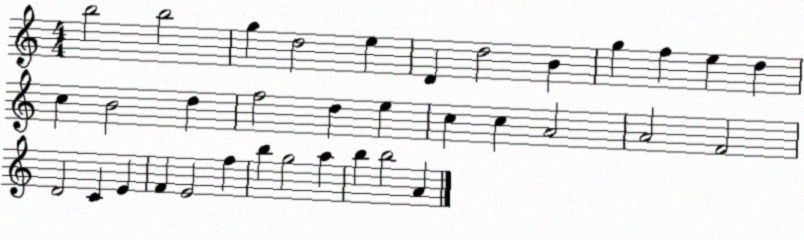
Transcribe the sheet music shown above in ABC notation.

X:1
T:
M:4/4
L:1/8
K:C
b4 b4 | g2 d4 e2 | D2 d4 B2 | g2 f2 e2 d2 |
c2 B4 d2 | f4 d2 e2 | c2 c2 A4 | A4 F4 |
D4 C2 E2 | F2 E4 f2 | b2 g4 a2 | b2 b4 A2 |]